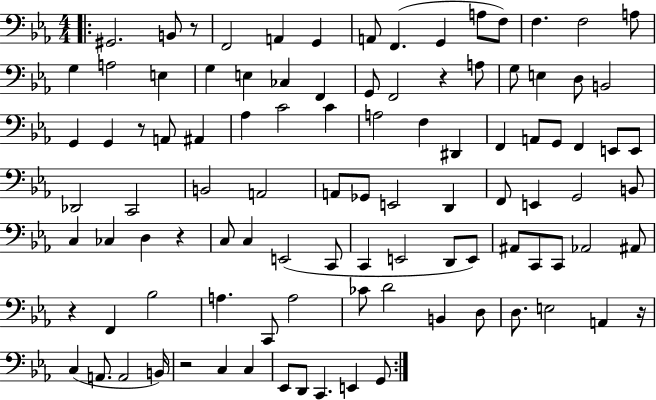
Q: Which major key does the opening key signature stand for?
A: Eb major